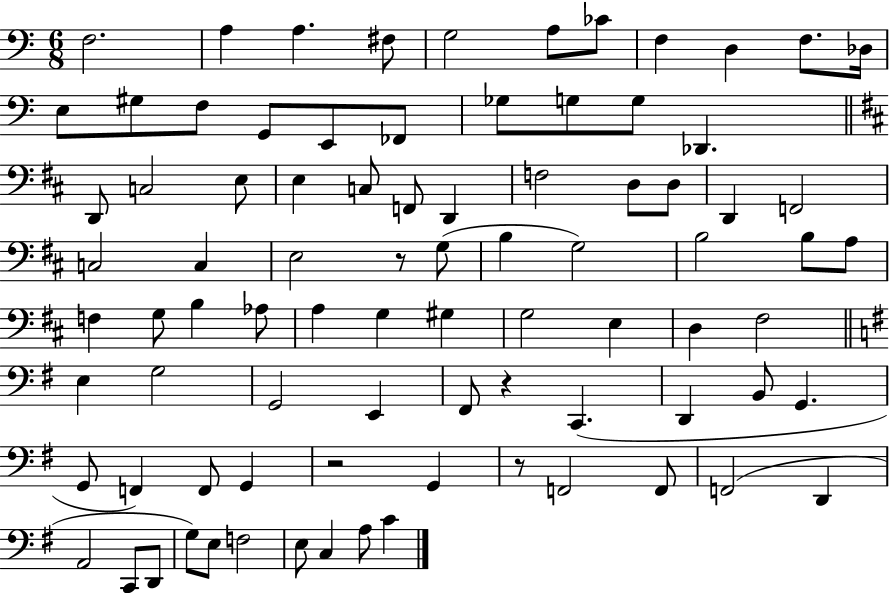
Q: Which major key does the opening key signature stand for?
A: C major